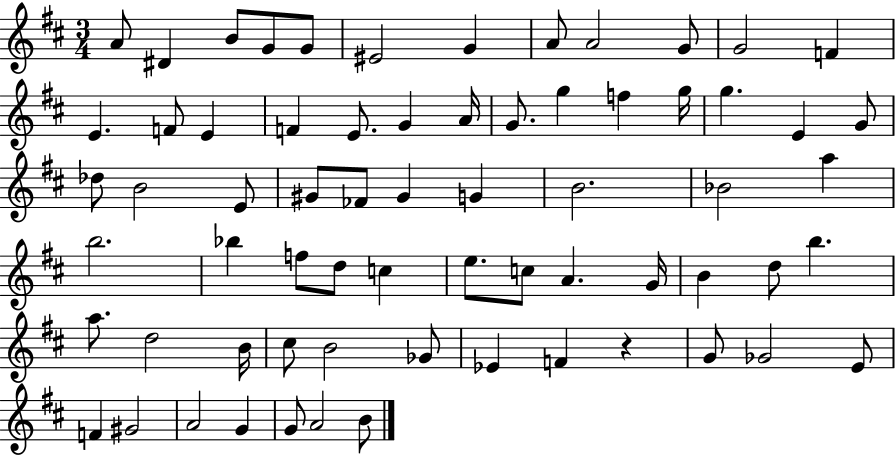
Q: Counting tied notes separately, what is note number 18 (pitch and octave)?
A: G4